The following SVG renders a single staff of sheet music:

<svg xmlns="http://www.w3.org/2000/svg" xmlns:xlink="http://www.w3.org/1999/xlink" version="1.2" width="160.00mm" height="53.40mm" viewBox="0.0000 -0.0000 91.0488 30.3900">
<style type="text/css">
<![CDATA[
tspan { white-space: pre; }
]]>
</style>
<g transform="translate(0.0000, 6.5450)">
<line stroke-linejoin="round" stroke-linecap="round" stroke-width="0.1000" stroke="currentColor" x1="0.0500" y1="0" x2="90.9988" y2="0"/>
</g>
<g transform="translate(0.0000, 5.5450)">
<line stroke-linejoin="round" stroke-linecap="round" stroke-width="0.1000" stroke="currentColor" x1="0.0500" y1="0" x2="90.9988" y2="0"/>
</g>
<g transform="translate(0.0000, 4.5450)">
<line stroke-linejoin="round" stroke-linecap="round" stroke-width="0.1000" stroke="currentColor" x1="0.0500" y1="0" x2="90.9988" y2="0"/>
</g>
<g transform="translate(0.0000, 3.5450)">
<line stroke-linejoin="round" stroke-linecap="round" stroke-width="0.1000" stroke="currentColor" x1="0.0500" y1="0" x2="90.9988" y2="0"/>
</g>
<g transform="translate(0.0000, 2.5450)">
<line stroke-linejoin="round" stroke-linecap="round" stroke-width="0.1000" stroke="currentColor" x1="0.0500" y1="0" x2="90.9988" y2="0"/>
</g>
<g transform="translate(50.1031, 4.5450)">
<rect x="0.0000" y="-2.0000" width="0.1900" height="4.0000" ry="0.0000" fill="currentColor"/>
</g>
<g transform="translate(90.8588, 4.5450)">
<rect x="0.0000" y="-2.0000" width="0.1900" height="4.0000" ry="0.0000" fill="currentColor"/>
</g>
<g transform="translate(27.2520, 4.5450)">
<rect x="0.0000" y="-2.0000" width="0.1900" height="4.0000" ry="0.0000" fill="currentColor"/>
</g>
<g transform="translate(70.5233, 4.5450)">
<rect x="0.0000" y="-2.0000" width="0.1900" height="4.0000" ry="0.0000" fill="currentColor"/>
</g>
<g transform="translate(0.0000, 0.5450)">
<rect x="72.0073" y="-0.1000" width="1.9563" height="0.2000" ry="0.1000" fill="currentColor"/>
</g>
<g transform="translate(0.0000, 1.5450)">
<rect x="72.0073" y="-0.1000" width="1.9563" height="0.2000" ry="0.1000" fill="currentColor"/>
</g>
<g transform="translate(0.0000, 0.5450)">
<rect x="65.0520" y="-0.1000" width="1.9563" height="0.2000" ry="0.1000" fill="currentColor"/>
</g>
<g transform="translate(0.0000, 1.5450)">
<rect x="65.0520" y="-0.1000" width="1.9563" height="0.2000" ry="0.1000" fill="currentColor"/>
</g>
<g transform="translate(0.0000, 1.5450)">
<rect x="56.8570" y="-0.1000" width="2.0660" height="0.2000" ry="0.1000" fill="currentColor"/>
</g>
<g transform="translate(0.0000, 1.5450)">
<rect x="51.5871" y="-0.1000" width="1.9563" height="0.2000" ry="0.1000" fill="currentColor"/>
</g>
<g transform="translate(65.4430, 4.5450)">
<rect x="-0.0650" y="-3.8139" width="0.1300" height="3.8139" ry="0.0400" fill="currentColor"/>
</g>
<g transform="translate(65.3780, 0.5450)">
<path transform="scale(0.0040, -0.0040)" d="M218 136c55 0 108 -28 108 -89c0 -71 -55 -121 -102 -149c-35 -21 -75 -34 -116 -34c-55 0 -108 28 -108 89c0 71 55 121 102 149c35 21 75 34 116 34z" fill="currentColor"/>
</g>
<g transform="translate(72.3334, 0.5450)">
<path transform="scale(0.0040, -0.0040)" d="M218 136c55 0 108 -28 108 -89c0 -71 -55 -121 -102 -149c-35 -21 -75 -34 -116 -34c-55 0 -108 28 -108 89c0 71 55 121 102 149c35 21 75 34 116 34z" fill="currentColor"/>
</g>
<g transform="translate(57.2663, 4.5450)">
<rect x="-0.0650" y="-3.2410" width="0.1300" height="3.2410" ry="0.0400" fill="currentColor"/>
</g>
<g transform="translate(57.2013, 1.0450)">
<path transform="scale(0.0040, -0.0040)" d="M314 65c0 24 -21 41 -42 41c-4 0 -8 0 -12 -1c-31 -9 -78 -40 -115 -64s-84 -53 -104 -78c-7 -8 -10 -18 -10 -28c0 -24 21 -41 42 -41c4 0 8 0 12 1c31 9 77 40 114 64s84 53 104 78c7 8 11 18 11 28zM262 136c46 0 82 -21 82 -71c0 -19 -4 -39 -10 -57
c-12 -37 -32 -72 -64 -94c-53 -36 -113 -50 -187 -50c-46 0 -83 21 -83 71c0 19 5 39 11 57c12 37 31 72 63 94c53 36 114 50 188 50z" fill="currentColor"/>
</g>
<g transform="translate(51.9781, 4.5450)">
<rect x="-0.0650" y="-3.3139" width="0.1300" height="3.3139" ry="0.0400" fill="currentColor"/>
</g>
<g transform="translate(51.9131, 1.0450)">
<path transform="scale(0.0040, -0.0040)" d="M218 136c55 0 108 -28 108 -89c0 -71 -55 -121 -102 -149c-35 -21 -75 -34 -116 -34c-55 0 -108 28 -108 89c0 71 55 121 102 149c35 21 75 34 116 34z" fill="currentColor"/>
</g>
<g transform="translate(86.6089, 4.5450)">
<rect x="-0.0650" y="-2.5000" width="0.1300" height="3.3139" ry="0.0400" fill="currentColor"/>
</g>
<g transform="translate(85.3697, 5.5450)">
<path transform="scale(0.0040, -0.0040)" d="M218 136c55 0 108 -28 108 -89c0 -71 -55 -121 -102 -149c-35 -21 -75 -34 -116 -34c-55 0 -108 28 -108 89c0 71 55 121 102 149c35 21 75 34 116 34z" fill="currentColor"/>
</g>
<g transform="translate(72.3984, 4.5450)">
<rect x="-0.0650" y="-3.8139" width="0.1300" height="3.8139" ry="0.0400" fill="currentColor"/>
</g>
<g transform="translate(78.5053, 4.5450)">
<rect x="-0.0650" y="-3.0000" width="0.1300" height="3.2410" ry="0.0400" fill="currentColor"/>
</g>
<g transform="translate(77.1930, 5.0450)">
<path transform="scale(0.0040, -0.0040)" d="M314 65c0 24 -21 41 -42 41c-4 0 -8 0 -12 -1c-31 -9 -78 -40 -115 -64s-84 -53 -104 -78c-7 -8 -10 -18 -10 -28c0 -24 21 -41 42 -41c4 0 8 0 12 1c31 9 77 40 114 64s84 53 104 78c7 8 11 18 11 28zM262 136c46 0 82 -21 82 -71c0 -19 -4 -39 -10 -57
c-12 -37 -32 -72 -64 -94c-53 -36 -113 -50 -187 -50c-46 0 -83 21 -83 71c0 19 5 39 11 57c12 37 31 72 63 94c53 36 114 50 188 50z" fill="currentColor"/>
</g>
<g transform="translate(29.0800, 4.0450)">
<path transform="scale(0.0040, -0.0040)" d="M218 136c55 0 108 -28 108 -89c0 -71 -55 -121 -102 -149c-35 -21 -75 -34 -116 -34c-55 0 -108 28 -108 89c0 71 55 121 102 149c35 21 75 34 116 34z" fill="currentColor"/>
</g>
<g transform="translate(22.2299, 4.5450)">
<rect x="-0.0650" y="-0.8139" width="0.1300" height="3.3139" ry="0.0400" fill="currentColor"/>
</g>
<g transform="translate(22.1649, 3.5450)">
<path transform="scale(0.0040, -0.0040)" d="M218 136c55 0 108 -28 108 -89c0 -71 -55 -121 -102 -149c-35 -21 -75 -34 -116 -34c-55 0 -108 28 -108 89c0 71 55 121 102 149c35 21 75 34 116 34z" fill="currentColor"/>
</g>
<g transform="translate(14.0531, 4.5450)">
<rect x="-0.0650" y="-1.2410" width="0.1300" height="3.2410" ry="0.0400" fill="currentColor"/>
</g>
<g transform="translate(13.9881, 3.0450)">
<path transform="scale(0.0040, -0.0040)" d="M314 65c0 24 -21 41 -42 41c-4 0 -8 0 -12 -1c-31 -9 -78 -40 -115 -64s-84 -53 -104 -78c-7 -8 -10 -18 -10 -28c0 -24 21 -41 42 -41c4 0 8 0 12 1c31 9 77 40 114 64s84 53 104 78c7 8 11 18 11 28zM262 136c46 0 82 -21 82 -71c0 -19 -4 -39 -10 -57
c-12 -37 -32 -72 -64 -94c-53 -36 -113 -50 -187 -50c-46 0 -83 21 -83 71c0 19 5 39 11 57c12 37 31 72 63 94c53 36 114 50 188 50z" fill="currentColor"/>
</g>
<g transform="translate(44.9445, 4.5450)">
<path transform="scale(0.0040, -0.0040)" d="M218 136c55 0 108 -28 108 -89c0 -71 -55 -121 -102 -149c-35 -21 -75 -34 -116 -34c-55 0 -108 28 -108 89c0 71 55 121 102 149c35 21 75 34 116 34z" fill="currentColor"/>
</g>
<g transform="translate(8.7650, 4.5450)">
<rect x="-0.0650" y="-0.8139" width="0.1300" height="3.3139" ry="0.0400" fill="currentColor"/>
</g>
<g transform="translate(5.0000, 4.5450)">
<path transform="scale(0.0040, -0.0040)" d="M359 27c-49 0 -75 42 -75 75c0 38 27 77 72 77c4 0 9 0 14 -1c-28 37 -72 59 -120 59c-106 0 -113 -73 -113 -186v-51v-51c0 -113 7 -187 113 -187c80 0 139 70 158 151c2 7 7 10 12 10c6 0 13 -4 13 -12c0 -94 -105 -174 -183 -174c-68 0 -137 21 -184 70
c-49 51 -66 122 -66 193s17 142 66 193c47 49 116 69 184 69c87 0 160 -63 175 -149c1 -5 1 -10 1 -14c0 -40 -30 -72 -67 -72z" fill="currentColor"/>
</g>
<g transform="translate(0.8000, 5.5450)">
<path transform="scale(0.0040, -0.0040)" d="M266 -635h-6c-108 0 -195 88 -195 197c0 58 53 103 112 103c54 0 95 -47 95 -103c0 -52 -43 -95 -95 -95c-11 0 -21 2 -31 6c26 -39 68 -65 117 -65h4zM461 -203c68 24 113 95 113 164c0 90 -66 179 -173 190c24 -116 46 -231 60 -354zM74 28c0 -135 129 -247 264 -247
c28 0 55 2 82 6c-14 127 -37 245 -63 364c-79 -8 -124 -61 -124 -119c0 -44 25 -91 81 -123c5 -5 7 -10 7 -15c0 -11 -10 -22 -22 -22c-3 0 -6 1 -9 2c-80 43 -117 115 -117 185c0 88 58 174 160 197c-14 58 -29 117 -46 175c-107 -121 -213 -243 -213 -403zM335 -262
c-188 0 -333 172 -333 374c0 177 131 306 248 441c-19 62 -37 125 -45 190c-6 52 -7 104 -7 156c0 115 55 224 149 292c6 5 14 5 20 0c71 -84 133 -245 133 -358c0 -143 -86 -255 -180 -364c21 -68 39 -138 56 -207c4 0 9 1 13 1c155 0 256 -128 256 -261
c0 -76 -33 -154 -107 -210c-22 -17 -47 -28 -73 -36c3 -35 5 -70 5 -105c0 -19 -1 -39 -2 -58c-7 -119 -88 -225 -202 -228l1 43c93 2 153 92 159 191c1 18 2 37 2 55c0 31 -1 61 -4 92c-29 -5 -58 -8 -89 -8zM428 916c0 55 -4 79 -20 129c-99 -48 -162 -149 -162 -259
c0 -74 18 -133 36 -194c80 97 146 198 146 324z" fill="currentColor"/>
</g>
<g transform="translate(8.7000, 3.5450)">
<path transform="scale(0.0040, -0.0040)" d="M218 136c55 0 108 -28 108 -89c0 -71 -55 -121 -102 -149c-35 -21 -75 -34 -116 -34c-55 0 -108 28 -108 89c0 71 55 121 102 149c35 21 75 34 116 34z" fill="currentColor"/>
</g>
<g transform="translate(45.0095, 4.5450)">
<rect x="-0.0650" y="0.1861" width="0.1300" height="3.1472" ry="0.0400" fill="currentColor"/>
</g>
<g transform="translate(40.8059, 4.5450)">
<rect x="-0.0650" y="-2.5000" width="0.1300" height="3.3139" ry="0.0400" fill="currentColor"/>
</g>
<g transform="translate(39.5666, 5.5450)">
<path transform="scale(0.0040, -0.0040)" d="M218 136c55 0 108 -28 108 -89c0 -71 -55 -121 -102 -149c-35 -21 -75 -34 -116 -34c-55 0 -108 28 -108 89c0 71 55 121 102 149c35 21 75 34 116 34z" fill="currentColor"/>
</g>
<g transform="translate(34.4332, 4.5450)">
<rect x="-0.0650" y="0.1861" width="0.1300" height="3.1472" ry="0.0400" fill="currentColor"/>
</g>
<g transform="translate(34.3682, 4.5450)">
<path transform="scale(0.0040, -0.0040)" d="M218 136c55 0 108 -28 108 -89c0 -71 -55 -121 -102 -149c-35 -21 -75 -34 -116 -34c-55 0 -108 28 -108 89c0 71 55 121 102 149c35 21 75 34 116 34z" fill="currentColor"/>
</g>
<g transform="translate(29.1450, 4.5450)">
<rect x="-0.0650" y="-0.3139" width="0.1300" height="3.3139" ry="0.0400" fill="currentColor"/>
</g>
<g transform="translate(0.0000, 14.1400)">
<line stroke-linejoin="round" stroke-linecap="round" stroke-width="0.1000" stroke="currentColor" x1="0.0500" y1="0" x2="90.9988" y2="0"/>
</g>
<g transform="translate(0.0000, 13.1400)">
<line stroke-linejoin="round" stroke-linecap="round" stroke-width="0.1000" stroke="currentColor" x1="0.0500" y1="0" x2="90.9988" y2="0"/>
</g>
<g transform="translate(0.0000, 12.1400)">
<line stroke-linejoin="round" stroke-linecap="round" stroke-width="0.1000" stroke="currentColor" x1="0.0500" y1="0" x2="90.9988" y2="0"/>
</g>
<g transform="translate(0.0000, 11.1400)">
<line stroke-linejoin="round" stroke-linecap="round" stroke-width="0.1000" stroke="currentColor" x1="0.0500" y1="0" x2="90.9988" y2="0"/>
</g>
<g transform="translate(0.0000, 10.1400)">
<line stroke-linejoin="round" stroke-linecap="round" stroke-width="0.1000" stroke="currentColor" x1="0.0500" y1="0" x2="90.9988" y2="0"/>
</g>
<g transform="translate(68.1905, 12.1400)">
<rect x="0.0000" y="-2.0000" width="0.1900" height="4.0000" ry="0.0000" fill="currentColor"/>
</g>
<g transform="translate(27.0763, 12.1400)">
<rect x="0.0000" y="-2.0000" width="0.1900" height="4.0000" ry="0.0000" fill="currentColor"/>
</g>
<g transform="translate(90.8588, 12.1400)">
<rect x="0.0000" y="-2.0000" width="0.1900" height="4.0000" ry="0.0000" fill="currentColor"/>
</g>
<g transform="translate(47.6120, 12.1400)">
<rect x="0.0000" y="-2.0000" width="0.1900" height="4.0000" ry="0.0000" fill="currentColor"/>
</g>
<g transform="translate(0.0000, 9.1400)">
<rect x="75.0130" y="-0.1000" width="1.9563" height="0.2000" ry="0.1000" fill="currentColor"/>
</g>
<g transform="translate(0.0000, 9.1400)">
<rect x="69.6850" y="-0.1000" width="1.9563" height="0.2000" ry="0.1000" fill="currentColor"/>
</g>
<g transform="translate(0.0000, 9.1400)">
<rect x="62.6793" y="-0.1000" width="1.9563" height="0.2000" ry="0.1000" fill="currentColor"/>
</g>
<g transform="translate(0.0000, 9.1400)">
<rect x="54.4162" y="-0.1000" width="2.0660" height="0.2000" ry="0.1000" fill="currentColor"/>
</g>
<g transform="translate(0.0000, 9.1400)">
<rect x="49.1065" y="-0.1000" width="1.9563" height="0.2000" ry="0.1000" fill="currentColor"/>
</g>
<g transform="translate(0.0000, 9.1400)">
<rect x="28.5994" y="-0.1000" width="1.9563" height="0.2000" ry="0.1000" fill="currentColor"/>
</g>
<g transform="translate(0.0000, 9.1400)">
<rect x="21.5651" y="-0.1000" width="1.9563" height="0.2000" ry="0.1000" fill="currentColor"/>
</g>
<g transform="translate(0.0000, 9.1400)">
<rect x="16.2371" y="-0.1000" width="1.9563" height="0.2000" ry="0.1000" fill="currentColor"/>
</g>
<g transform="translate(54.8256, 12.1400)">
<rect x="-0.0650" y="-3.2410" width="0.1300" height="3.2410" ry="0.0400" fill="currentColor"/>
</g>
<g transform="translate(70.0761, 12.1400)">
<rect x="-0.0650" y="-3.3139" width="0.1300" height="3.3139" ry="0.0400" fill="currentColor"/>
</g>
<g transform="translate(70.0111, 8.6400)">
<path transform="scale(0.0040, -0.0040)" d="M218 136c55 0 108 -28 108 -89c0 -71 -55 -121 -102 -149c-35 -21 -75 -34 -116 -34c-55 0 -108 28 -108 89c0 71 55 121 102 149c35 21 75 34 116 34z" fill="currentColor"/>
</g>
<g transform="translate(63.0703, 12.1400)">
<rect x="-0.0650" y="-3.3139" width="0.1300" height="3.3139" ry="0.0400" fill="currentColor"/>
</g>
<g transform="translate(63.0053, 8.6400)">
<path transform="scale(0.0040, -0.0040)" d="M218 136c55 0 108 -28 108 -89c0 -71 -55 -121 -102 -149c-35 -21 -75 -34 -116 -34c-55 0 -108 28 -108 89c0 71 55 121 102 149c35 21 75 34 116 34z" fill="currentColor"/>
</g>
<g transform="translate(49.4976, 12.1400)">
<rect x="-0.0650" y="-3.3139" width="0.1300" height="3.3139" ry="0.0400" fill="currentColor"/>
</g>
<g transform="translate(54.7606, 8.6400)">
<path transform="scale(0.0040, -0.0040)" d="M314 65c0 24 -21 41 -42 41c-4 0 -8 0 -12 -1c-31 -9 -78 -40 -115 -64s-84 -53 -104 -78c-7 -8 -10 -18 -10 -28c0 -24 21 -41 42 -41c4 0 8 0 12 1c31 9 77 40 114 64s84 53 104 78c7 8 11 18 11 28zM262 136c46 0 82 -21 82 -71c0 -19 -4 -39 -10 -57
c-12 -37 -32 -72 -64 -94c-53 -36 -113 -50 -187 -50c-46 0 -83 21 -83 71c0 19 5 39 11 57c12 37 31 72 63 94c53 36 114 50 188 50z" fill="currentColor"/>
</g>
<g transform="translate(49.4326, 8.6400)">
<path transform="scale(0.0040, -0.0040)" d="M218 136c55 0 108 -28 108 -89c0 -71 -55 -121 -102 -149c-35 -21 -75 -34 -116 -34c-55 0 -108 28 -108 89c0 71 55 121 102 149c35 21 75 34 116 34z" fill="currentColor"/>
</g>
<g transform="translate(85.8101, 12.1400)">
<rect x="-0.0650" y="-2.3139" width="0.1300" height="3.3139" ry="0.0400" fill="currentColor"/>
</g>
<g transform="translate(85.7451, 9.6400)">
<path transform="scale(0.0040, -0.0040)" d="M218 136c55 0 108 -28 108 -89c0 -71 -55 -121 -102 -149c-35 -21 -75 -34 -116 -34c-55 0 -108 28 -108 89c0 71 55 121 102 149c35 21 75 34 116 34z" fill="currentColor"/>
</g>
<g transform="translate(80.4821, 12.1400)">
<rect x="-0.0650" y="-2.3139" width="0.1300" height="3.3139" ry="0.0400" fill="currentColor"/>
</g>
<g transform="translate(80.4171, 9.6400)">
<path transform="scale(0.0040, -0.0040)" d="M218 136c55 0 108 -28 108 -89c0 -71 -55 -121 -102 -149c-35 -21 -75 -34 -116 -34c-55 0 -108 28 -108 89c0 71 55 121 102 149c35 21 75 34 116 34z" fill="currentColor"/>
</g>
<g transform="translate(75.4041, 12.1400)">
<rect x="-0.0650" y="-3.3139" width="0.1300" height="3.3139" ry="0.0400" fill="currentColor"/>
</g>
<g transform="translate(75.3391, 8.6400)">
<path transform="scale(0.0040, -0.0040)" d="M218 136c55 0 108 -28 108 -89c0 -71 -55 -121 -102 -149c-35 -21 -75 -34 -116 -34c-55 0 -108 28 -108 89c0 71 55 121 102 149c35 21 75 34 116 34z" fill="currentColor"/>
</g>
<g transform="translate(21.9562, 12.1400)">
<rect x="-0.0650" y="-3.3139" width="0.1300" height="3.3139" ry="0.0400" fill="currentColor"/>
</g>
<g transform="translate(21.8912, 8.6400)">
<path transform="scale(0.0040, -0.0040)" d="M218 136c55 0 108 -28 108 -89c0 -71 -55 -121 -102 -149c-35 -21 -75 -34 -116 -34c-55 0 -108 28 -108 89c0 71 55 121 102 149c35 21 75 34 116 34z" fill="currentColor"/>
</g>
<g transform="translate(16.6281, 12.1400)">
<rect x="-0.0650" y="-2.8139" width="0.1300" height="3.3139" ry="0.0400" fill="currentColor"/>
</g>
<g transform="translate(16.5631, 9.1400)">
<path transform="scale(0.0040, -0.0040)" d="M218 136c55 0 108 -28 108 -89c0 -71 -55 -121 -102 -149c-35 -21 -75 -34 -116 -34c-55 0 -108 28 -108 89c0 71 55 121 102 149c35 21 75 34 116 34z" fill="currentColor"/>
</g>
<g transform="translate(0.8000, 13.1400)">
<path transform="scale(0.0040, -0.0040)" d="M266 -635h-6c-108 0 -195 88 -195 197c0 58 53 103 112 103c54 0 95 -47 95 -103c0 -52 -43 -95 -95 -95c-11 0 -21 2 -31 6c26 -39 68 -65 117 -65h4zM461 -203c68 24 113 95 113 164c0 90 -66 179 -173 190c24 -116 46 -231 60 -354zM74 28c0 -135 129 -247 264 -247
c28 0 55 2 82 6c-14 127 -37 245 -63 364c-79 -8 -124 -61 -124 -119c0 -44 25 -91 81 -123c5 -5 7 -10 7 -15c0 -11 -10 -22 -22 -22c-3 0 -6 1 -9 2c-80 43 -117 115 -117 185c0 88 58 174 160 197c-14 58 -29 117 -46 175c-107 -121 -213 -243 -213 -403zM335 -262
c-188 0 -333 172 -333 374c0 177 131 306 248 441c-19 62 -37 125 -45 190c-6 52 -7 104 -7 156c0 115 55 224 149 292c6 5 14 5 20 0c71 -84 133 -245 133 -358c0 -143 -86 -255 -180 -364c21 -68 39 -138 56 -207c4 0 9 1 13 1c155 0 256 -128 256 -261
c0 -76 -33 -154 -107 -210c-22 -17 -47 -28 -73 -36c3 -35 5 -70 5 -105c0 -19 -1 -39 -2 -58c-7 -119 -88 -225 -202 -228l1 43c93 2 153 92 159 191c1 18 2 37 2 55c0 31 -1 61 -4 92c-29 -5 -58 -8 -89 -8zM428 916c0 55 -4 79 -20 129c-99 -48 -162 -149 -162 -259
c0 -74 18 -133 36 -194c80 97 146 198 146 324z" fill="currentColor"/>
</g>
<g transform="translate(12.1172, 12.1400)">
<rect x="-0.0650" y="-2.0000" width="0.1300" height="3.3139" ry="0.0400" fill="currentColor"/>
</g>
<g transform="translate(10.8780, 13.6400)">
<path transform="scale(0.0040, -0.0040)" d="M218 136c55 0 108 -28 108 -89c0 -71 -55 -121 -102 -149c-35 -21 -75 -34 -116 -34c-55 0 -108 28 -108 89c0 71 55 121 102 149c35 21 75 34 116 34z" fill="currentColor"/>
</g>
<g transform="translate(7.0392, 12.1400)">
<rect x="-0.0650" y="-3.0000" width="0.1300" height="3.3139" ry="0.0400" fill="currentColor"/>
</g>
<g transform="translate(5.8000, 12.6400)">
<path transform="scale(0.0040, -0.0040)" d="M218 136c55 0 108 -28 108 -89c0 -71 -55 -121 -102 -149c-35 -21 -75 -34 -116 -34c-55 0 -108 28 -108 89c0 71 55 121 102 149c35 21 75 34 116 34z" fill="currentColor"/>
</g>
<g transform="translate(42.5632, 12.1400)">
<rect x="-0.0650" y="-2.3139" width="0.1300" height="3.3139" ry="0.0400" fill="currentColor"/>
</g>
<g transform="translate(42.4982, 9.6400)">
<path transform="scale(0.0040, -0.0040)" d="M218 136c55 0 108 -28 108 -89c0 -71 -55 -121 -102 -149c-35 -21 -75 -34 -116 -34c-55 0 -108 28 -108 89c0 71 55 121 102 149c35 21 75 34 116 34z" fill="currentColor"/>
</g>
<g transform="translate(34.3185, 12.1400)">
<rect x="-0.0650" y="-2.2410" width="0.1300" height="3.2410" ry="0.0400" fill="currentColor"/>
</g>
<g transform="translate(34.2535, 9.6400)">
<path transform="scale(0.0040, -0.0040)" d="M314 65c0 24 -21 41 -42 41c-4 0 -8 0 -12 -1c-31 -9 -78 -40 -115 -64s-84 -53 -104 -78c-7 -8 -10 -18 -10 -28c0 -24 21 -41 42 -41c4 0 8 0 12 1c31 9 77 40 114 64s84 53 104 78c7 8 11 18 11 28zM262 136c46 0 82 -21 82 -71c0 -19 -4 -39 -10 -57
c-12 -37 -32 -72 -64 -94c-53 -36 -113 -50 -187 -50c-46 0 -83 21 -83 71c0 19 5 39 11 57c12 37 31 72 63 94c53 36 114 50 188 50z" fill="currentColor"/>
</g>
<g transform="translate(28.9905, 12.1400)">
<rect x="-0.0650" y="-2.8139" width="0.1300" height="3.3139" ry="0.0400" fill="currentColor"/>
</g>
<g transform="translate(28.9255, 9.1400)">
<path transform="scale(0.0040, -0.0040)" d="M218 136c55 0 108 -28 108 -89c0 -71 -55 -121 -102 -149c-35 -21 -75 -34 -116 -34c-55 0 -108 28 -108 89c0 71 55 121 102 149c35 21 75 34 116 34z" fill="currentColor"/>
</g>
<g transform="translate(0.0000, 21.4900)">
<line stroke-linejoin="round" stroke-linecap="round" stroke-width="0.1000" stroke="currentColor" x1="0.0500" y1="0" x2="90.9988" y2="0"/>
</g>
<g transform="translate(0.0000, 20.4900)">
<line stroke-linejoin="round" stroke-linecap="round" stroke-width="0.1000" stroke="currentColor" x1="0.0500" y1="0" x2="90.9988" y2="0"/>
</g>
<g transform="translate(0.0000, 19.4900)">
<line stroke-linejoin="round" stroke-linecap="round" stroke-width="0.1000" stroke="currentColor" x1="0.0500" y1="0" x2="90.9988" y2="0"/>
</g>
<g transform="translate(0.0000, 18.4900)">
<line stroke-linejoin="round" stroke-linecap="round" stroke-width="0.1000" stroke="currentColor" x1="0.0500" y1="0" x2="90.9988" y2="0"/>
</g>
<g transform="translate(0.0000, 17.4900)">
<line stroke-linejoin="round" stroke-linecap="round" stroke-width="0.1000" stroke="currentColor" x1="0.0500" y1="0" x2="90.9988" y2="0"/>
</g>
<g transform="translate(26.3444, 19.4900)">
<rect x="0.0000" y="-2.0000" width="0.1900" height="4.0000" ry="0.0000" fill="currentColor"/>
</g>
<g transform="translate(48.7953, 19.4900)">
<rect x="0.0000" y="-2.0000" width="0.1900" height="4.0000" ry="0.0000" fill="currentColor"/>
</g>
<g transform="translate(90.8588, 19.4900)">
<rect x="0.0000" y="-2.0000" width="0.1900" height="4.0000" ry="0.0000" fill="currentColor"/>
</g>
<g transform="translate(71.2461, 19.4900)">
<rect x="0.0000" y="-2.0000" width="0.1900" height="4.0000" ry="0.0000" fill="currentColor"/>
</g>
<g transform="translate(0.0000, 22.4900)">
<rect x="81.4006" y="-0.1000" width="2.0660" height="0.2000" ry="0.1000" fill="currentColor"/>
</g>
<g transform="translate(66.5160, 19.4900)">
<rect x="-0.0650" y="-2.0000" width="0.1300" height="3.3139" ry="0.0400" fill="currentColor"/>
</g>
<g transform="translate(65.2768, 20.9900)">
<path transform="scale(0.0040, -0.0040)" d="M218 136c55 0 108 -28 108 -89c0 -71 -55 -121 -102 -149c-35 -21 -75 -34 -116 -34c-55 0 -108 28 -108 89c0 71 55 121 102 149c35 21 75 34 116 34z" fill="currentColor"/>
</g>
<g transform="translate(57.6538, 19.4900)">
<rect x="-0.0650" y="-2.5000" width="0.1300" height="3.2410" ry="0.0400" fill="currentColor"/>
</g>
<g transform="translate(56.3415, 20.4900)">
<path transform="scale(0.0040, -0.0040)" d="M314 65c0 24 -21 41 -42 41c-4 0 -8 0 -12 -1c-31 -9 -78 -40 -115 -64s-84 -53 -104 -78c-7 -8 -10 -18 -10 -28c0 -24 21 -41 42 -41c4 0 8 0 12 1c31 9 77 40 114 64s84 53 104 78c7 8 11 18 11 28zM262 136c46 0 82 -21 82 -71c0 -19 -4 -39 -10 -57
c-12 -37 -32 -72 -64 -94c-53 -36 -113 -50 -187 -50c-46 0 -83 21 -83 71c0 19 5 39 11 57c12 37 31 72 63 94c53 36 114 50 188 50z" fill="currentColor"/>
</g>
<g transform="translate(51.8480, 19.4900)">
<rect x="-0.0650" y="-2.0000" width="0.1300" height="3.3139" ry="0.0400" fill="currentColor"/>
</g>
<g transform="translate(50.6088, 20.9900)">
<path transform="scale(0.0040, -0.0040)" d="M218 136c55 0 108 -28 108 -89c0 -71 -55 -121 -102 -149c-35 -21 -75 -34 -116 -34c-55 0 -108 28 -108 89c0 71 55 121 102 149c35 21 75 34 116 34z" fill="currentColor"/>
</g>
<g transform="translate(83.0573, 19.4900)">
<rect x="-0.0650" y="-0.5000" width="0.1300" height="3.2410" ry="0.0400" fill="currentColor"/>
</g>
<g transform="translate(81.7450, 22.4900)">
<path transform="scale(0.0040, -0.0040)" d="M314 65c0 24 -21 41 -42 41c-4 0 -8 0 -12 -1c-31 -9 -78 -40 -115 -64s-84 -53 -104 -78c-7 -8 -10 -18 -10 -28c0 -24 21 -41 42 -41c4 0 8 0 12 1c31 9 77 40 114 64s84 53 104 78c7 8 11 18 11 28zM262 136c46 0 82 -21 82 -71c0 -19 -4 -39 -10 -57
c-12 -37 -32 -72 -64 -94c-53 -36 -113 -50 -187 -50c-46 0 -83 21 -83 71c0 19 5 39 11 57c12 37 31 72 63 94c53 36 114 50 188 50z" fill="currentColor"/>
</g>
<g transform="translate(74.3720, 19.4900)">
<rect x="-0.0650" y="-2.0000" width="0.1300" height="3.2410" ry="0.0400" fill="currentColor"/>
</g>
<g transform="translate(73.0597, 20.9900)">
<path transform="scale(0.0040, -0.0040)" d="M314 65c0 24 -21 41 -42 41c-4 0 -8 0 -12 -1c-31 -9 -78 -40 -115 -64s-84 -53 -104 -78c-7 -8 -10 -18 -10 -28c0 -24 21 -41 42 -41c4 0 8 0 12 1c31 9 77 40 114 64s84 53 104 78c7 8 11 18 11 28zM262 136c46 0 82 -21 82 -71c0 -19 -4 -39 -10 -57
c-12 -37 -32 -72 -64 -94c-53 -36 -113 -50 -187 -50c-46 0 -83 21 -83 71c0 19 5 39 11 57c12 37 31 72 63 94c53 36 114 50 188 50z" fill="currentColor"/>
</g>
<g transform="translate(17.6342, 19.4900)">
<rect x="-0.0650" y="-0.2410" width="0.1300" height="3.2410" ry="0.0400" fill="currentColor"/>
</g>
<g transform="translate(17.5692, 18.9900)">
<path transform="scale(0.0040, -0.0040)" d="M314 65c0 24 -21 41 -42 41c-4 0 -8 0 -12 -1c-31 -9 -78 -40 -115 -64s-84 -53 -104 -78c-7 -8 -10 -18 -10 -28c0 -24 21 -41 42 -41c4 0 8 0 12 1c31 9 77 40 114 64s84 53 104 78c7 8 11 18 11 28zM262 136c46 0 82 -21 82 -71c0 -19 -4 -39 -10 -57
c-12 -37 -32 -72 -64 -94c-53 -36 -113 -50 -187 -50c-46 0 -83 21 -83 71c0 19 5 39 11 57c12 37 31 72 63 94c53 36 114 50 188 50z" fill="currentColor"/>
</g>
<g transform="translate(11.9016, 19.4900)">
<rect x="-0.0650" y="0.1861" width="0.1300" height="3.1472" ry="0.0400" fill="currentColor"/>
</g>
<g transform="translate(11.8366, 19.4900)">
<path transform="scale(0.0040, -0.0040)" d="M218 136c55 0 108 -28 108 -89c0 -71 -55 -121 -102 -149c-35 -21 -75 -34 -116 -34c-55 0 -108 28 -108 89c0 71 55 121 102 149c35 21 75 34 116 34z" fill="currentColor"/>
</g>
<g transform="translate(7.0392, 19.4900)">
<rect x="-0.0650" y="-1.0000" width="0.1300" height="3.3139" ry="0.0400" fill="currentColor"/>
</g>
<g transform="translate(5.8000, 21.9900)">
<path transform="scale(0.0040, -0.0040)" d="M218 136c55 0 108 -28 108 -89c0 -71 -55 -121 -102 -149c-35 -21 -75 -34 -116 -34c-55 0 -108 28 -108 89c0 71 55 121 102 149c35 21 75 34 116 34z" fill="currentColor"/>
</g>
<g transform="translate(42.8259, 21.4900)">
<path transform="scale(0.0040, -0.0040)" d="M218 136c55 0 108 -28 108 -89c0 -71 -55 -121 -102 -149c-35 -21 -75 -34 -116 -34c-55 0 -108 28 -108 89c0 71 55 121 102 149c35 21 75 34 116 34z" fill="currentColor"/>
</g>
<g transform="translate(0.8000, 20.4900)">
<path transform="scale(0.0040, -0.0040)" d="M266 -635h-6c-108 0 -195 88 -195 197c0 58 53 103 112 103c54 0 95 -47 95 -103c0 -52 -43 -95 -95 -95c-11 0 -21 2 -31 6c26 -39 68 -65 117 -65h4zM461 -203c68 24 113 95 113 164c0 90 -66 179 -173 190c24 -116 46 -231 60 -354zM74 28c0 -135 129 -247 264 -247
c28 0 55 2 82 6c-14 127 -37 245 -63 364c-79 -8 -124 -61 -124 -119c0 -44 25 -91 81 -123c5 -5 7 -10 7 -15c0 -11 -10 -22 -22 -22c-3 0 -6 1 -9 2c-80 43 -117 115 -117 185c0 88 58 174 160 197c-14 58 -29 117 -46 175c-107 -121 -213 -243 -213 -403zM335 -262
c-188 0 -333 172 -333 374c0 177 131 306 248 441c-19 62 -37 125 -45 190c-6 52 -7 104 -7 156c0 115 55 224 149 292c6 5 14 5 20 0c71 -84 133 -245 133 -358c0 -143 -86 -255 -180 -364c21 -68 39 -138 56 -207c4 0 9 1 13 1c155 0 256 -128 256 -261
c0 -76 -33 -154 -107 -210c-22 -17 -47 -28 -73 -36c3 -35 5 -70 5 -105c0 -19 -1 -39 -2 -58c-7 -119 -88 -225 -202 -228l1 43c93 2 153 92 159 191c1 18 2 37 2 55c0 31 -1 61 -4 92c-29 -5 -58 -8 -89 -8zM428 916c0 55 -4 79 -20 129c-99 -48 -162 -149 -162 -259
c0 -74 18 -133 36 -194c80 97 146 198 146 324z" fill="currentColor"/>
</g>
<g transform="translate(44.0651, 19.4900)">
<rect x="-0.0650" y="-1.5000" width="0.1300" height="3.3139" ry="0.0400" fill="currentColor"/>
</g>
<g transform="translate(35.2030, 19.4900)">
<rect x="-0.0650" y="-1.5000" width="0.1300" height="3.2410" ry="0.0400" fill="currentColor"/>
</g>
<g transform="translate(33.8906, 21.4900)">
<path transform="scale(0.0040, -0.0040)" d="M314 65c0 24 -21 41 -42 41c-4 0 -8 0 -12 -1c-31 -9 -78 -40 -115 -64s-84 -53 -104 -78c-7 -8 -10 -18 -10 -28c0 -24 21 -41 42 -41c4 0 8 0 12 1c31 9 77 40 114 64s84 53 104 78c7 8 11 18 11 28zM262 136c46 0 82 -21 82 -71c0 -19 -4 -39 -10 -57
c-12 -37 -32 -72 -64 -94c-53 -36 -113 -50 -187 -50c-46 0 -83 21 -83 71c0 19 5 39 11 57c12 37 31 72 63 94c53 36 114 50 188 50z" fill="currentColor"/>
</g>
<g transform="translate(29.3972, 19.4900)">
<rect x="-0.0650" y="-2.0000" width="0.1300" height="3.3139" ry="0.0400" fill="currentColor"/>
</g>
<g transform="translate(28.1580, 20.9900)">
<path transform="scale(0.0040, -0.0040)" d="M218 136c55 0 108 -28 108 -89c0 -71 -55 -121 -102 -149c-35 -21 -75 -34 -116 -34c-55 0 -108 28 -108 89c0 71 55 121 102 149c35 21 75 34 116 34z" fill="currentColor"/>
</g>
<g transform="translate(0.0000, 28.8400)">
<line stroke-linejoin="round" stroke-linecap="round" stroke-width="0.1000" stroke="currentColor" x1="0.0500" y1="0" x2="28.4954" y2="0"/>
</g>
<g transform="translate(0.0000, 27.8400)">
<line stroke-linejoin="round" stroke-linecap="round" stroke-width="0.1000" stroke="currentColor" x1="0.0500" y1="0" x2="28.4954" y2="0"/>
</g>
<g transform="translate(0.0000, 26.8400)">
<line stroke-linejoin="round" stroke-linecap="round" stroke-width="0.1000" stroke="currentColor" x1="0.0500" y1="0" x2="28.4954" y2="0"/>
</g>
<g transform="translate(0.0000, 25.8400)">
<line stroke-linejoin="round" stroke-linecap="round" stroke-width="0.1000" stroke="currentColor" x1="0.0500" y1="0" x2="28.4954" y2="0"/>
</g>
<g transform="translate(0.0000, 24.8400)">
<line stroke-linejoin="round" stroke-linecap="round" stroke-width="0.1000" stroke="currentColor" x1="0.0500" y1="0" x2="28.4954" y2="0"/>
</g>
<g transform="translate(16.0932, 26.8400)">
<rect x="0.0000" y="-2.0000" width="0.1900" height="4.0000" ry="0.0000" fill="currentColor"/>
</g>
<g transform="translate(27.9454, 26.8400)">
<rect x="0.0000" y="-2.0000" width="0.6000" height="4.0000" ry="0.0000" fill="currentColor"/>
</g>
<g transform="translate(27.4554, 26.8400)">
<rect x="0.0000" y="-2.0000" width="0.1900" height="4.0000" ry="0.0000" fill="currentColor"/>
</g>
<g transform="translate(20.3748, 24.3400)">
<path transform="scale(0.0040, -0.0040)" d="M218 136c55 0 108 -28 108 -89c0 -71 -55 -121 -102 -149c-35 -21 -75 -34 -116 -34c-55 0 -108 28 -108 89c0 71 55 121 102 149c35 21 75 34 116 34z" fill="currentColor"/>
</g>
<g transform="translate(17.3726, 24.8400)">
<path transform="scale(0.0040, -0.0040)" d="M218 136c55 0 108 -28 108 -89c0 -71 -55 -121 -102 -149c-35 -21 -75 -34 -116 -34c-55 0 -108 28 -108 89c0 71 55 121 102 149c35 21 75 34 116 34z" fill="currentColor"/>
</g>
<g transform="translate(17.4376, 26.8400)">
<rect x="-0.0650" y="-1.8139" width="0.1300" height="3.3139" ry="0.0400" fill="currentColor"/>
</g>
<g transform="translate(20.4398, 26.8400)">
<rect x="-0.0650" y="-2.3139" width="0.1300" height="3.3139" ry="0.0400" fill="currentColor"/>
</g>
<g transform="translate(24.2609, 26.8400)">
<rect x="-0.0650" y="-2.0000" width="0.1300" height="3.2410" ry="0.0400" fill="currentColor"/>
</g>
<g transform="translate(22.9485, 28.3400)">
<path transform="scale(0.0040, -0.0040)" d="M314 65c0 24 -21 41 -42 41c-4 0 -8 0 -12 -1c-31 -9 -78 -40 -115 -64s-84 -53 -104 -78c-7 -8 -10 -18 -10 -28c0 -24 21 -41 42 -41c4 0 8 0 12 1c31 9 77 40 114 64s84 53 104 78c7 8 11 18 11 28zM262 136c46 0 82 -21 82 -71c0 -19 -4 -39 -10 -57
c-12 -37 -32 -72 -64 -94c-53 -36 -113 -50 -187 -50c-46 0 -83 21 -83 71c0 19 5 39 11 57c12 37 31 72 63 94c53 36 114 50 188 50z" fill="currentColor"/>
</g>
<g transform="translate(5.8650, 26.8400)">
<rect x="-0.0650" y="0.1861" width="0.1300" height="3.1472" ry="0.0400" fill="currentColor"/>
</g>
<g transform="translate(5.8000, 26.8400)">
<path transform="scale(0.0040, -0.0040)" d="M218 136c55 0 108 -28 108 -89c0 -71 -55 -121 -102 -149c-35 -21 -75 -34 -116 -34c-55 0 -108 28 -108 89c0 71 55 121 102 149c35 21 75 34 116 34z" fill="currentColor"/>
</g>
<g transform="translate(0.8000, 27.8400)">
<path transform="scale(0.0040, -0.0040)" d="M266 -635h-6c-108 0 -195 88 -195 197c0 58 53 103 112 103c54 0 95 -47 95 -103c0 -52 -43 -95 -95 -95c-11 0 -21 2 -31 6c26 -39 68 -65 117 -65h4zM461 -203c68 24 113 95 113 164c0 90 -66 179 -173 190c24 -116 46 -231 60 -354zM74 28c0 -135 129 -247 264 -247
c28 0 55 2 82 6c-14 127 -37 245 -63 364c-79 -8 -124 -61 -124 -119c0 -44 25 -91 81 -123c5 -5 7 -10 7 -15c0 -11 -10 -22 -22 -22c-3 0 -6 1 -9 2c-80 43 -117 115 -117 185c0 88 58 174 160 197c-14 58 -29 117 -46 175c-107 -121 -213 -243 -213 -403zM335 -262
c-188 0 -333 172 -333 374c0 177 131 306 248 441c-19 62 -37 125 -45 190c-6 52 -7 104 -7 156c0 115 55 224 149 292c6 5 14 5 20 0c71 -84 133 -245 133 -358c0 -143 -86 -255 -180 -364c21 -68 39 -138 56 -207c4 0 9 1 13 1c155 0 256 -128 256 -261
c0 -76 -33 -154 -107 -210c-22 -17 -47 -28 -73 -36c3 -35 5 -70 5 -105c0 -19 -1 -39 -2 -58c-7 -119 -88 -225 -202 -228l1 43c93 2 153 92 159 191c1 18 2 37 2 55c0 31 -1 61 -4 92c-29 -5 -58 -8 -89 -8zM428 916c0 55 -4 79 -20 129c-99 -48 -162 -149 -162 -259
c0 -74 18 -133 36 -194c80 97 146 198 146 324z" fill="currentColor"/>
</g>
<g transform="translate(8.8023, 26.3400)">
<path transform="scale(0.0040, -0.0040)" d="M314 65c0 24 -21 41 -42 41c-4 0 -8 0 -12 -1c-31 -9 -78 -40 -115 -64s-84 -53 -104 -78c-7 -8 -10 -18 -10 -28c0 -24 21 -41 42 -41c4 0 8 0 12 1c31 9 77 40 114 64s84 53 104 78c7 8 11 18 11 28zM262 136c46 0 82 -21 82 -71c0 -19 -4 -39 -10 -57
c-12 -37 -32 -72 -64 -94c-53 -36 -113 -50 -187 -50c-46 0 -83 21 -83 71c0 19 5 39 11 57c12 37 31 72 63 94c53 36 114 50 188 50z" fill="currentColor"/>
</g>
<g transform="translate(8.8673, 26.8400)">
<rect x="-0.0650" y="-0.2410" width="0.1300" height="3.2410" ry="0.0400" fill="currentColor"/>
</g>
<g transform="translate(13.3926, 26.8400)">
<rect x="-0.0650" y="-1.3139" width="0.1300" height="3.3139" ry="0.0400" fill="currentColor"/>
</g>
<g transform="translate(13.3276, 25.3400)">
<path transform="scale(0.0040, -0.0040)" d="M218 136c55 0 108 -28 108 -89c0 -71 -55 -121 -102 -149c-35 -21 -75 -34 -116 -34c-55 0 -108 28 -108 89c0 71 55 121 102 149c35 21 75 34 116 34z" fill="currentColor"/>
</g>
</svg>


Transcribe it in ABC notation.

X:1
T:
M:C
L:1/8
K:C
d2 e4 d2 | c2 B2 G2 B2 | b2 b4 c'2 | c'2 A4 G2 |
A2 F2 a2 b2 | a2 g4 g2 | b2 b4 b2 | b2 b2 g2 g2 |
D2 B2 c4 | F2 E4 E2 | F2 G4 F2 | F4 C4 |
B2 c4 e2 | f2 g2 F4 |]